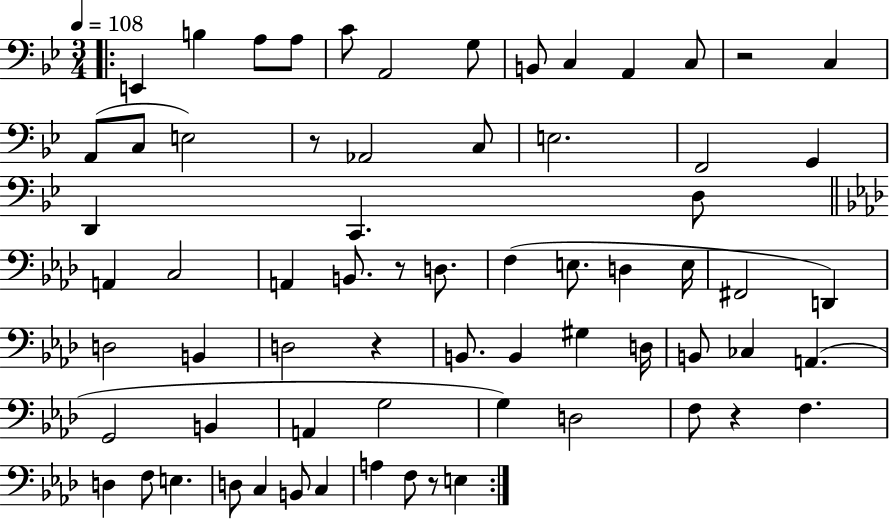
E2/q B3/q A3/e A3/e C4/e A2/h G3/e B2/e C3/q A2/q C3/e R/h C3/q A2/e C3/e E3/h R/e Ab2/h C3/e E3/h. F2/h G2/q D2/q C2/q. D3/e A2/q C3/h A2/q B2/e. R/e D3/e. F3/q E3/e. D3/q E3/s F#2/h D2/q D3/h B2/q D3/h R/q B2/e. B2/q G#3/q D3/s B2/e Cb3/q A2/q. G2/h B2/q A2/q G3/h G3/q D3/h F3/e R/q F3/q. D3/q F3/e E3/q. D3/e C3/q B2/e C3/q A3/q F3/e R/e E3/q